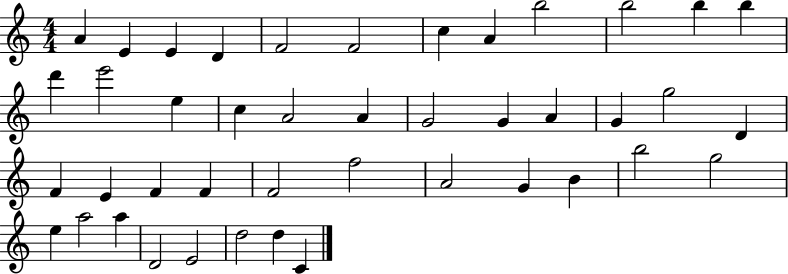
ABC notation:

X:1
T:
M:4/4
L:1/8
K:C
A2 E2 E2 D2 | F4 F4 | c2 A2 b4 | b4 b2 b2 |
d'2 e'4 e2 | c2 A4 A2 | G4 G2 A2 | G2 g4 D2 |
F2 E2 F2 F2 | F4 f4 | A4 G2 B2 | b4 g4 |
e2 a4 a2 | D4 E4 | d4 d2 C2 |]